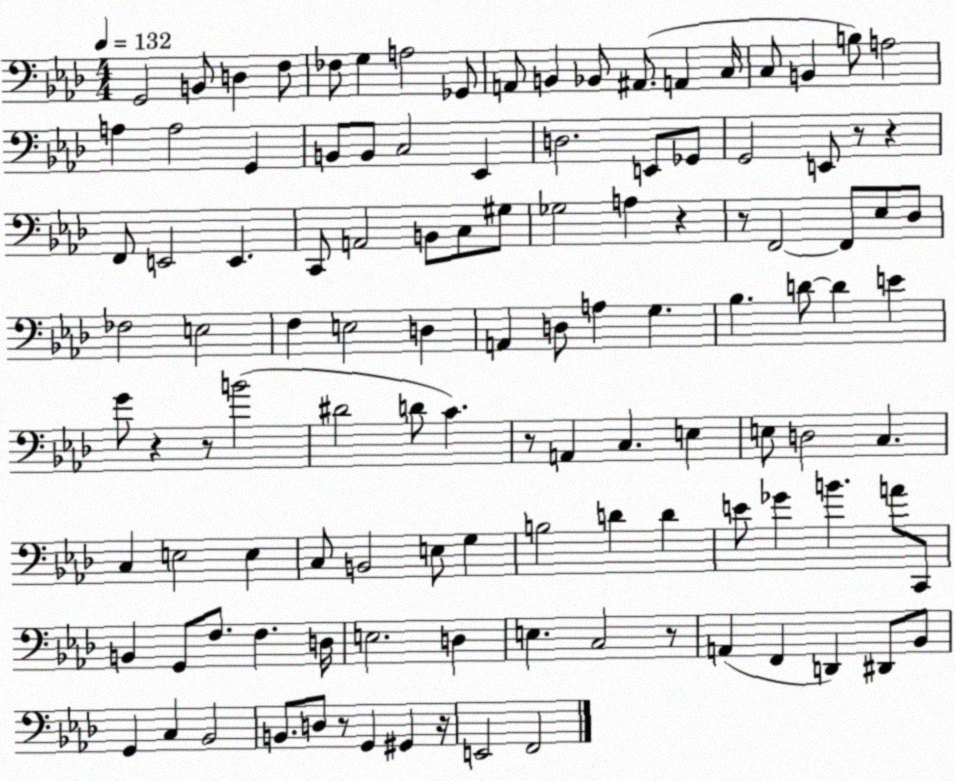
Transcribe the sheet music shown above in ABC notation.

X:1
T:
M:4/4
L:1/8
Q:1/4=132
K:Ab clef=bass
G,,4 =B,, =D,2 F, | _F, G,2 =A,4 _G,, | =A,, =B,,2 _B,, (^A,,3/2 =A,,2 C,/2 | C, =B,,2 =B,) =A,4 |
=A,2 =A,4 G,,2 | =B,, =B,, C,4 E,,2 | =D,6 =E,, _G,, | G,,4 =E,, z z2 |
F,, =E,,4 =E,,3 | C,, =A,,4 =B,, C, ^G, | _G,4 =A,2 z2 | z F,,4- F,, E, D, |
_F,4 =E,4 | F,2 =E,4 =D,2 | =A,,2 =D, =A,2 G,3 | B,3 =D- =D2 =E2 |
G z2 z (=B4 | ^D4 =D C3) | z =A,,2 C,3 =E,2 | =E, =D,4 C,3 |
C,2 =E,4 =E,2 | C, =B,,4 =E, G,2 | =B,4 =D2 =D2 | =E _G2 =B3 =A C,, |
=B,,2 G,, F,3/2 F,3 =D,/2 | =E,6 =D,2 | =E,3 C,4 z | (=A,,2 F,,2 =D,,2) ^D,, B,, |
G,,2 C,2 B,,4 | =B,,3/2 =D, z G,,2 ^G,,2 z/2 | =E,,4 F,,4 |]